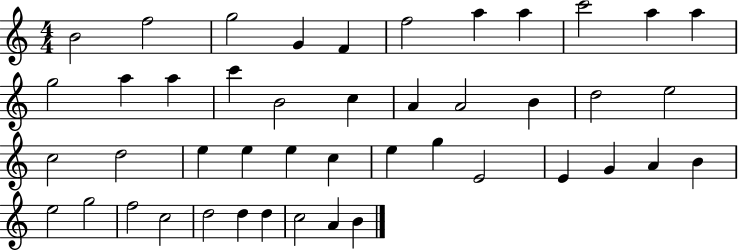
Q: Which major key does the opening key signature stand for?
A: C major